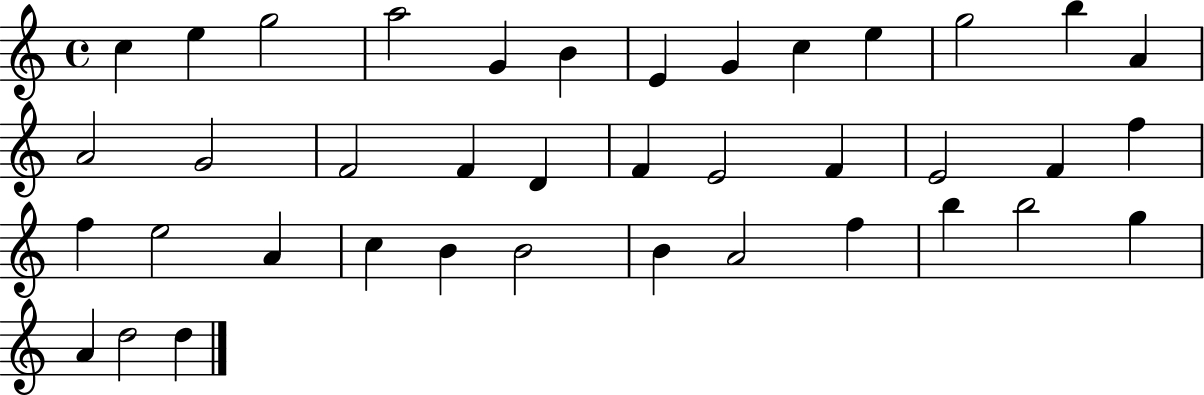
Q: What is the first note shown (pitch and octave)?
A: C5